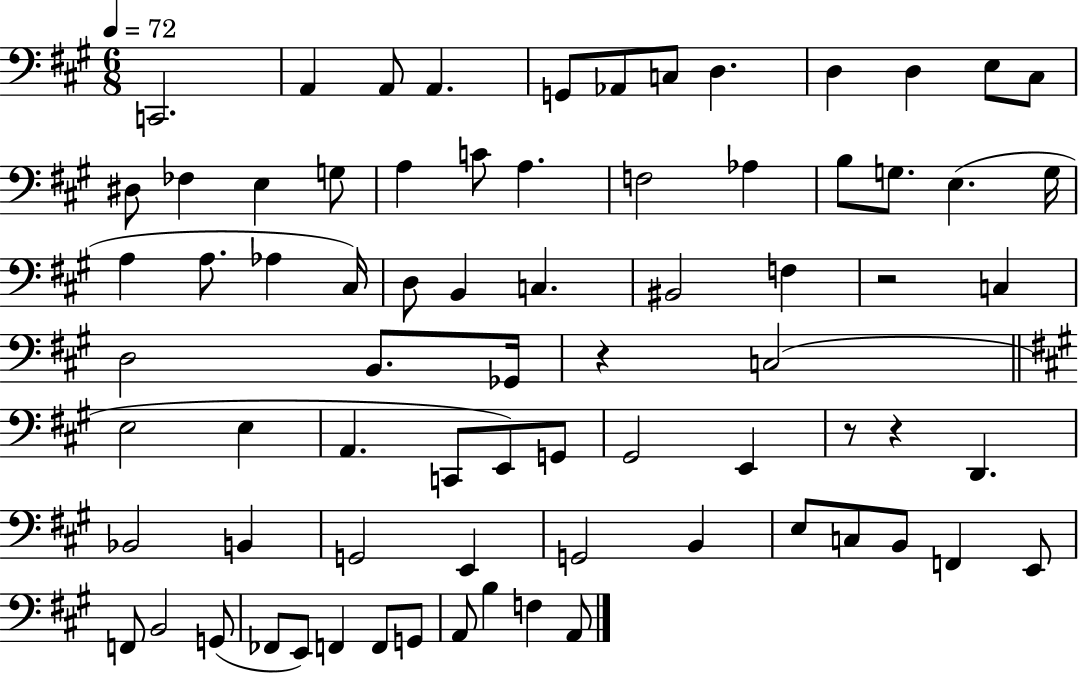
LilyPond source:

{
  \clef bass
  \numericTimeSignature
  \time 6/8
  \key a \major
  \tempo 4 = 72
  c,2. | a,4 a,8 a,4. | g,8 aes,8 c8 d4. | d4 d4 e8 cis8 | \break dis8 fes4 e4 g8 | a4 c'8 a4. | f2 aes4 | b8 g8. e4.( g16 | \break a4 a8. aes4 cis16) | d8 b,4 c4. | bis,2 f4 | r2 c4 | \break d2 b,8. ges,16 | r4 c2( | \bar "||" \break \key a \major e2 e4 | a,4. c,8 e,8) g,8 | gis,2 e,4 | r8 r4 d,4. | \break bes,2 b,4 | g,2 e,4 | g,2 b,4 | e8 c8 b,8 f,4 e,8 | \break f,8 b,2 g,8( | fes,8 e,8) f,4 f,8 g,8 | a,8 b4 f4 a,8 | \bar "|."
}